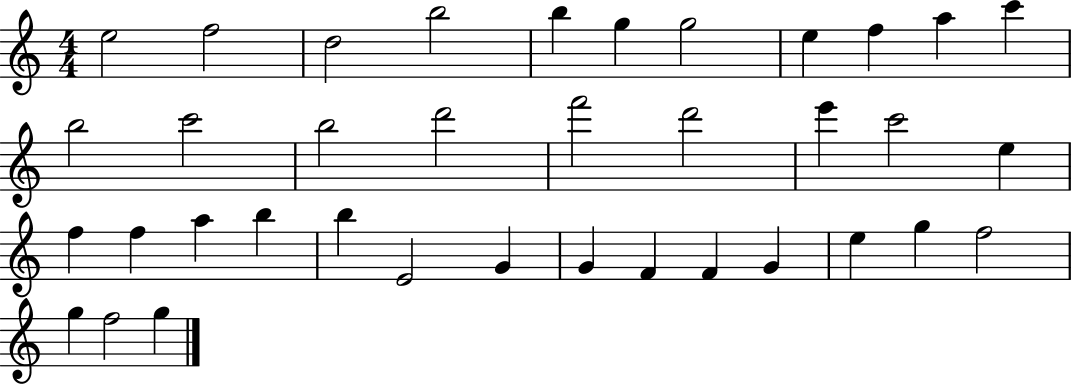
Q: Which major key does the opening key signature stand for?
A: C major